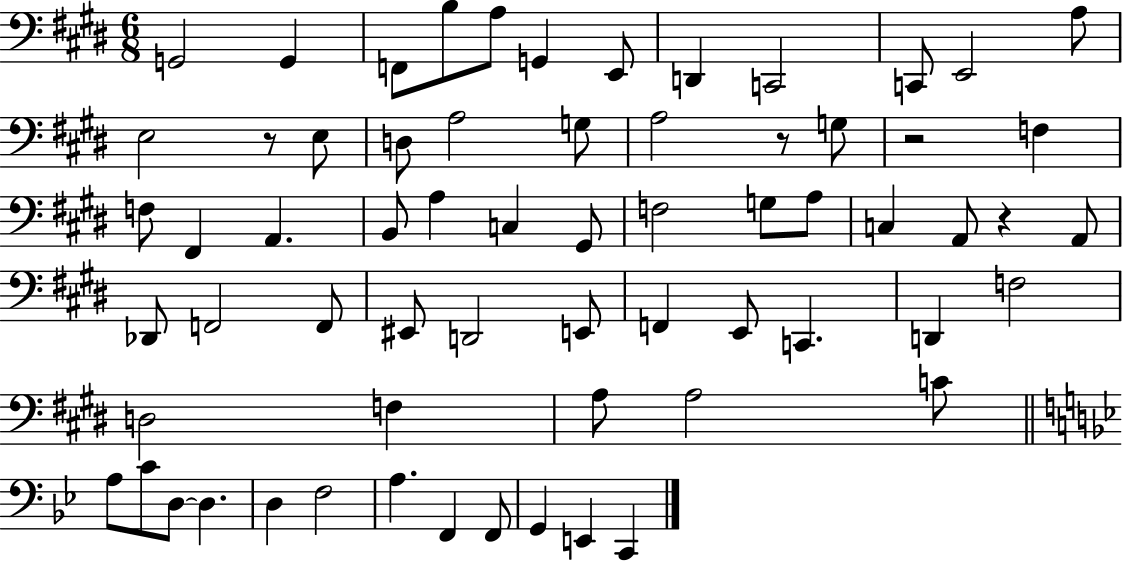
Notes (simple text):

G2/h G2/q F2/e B3/e A3/e G2/q E2/e D2/q C2/h C2/e E2/h A3/e E3/h R/e E3/e D3/e A3/h G3/e A3/h R/e G3/e R/h F3/q F3/e F#2/q A2/q. B2/e A3/q C3/q G#2/e F3/h G3/e A3/e C3/q A2/e R/q A2/e Db2/e F2/h F2/e E#2/e D2/h E2/e F2/q E2/e C2/q. D2/q F3/h D3/h F3/q A3/e A3/h C4/e A3/e C4/e D3/e D3/q. D3/q F3/h A3/q. F2/q F2/e G2/q E2/q C2/q